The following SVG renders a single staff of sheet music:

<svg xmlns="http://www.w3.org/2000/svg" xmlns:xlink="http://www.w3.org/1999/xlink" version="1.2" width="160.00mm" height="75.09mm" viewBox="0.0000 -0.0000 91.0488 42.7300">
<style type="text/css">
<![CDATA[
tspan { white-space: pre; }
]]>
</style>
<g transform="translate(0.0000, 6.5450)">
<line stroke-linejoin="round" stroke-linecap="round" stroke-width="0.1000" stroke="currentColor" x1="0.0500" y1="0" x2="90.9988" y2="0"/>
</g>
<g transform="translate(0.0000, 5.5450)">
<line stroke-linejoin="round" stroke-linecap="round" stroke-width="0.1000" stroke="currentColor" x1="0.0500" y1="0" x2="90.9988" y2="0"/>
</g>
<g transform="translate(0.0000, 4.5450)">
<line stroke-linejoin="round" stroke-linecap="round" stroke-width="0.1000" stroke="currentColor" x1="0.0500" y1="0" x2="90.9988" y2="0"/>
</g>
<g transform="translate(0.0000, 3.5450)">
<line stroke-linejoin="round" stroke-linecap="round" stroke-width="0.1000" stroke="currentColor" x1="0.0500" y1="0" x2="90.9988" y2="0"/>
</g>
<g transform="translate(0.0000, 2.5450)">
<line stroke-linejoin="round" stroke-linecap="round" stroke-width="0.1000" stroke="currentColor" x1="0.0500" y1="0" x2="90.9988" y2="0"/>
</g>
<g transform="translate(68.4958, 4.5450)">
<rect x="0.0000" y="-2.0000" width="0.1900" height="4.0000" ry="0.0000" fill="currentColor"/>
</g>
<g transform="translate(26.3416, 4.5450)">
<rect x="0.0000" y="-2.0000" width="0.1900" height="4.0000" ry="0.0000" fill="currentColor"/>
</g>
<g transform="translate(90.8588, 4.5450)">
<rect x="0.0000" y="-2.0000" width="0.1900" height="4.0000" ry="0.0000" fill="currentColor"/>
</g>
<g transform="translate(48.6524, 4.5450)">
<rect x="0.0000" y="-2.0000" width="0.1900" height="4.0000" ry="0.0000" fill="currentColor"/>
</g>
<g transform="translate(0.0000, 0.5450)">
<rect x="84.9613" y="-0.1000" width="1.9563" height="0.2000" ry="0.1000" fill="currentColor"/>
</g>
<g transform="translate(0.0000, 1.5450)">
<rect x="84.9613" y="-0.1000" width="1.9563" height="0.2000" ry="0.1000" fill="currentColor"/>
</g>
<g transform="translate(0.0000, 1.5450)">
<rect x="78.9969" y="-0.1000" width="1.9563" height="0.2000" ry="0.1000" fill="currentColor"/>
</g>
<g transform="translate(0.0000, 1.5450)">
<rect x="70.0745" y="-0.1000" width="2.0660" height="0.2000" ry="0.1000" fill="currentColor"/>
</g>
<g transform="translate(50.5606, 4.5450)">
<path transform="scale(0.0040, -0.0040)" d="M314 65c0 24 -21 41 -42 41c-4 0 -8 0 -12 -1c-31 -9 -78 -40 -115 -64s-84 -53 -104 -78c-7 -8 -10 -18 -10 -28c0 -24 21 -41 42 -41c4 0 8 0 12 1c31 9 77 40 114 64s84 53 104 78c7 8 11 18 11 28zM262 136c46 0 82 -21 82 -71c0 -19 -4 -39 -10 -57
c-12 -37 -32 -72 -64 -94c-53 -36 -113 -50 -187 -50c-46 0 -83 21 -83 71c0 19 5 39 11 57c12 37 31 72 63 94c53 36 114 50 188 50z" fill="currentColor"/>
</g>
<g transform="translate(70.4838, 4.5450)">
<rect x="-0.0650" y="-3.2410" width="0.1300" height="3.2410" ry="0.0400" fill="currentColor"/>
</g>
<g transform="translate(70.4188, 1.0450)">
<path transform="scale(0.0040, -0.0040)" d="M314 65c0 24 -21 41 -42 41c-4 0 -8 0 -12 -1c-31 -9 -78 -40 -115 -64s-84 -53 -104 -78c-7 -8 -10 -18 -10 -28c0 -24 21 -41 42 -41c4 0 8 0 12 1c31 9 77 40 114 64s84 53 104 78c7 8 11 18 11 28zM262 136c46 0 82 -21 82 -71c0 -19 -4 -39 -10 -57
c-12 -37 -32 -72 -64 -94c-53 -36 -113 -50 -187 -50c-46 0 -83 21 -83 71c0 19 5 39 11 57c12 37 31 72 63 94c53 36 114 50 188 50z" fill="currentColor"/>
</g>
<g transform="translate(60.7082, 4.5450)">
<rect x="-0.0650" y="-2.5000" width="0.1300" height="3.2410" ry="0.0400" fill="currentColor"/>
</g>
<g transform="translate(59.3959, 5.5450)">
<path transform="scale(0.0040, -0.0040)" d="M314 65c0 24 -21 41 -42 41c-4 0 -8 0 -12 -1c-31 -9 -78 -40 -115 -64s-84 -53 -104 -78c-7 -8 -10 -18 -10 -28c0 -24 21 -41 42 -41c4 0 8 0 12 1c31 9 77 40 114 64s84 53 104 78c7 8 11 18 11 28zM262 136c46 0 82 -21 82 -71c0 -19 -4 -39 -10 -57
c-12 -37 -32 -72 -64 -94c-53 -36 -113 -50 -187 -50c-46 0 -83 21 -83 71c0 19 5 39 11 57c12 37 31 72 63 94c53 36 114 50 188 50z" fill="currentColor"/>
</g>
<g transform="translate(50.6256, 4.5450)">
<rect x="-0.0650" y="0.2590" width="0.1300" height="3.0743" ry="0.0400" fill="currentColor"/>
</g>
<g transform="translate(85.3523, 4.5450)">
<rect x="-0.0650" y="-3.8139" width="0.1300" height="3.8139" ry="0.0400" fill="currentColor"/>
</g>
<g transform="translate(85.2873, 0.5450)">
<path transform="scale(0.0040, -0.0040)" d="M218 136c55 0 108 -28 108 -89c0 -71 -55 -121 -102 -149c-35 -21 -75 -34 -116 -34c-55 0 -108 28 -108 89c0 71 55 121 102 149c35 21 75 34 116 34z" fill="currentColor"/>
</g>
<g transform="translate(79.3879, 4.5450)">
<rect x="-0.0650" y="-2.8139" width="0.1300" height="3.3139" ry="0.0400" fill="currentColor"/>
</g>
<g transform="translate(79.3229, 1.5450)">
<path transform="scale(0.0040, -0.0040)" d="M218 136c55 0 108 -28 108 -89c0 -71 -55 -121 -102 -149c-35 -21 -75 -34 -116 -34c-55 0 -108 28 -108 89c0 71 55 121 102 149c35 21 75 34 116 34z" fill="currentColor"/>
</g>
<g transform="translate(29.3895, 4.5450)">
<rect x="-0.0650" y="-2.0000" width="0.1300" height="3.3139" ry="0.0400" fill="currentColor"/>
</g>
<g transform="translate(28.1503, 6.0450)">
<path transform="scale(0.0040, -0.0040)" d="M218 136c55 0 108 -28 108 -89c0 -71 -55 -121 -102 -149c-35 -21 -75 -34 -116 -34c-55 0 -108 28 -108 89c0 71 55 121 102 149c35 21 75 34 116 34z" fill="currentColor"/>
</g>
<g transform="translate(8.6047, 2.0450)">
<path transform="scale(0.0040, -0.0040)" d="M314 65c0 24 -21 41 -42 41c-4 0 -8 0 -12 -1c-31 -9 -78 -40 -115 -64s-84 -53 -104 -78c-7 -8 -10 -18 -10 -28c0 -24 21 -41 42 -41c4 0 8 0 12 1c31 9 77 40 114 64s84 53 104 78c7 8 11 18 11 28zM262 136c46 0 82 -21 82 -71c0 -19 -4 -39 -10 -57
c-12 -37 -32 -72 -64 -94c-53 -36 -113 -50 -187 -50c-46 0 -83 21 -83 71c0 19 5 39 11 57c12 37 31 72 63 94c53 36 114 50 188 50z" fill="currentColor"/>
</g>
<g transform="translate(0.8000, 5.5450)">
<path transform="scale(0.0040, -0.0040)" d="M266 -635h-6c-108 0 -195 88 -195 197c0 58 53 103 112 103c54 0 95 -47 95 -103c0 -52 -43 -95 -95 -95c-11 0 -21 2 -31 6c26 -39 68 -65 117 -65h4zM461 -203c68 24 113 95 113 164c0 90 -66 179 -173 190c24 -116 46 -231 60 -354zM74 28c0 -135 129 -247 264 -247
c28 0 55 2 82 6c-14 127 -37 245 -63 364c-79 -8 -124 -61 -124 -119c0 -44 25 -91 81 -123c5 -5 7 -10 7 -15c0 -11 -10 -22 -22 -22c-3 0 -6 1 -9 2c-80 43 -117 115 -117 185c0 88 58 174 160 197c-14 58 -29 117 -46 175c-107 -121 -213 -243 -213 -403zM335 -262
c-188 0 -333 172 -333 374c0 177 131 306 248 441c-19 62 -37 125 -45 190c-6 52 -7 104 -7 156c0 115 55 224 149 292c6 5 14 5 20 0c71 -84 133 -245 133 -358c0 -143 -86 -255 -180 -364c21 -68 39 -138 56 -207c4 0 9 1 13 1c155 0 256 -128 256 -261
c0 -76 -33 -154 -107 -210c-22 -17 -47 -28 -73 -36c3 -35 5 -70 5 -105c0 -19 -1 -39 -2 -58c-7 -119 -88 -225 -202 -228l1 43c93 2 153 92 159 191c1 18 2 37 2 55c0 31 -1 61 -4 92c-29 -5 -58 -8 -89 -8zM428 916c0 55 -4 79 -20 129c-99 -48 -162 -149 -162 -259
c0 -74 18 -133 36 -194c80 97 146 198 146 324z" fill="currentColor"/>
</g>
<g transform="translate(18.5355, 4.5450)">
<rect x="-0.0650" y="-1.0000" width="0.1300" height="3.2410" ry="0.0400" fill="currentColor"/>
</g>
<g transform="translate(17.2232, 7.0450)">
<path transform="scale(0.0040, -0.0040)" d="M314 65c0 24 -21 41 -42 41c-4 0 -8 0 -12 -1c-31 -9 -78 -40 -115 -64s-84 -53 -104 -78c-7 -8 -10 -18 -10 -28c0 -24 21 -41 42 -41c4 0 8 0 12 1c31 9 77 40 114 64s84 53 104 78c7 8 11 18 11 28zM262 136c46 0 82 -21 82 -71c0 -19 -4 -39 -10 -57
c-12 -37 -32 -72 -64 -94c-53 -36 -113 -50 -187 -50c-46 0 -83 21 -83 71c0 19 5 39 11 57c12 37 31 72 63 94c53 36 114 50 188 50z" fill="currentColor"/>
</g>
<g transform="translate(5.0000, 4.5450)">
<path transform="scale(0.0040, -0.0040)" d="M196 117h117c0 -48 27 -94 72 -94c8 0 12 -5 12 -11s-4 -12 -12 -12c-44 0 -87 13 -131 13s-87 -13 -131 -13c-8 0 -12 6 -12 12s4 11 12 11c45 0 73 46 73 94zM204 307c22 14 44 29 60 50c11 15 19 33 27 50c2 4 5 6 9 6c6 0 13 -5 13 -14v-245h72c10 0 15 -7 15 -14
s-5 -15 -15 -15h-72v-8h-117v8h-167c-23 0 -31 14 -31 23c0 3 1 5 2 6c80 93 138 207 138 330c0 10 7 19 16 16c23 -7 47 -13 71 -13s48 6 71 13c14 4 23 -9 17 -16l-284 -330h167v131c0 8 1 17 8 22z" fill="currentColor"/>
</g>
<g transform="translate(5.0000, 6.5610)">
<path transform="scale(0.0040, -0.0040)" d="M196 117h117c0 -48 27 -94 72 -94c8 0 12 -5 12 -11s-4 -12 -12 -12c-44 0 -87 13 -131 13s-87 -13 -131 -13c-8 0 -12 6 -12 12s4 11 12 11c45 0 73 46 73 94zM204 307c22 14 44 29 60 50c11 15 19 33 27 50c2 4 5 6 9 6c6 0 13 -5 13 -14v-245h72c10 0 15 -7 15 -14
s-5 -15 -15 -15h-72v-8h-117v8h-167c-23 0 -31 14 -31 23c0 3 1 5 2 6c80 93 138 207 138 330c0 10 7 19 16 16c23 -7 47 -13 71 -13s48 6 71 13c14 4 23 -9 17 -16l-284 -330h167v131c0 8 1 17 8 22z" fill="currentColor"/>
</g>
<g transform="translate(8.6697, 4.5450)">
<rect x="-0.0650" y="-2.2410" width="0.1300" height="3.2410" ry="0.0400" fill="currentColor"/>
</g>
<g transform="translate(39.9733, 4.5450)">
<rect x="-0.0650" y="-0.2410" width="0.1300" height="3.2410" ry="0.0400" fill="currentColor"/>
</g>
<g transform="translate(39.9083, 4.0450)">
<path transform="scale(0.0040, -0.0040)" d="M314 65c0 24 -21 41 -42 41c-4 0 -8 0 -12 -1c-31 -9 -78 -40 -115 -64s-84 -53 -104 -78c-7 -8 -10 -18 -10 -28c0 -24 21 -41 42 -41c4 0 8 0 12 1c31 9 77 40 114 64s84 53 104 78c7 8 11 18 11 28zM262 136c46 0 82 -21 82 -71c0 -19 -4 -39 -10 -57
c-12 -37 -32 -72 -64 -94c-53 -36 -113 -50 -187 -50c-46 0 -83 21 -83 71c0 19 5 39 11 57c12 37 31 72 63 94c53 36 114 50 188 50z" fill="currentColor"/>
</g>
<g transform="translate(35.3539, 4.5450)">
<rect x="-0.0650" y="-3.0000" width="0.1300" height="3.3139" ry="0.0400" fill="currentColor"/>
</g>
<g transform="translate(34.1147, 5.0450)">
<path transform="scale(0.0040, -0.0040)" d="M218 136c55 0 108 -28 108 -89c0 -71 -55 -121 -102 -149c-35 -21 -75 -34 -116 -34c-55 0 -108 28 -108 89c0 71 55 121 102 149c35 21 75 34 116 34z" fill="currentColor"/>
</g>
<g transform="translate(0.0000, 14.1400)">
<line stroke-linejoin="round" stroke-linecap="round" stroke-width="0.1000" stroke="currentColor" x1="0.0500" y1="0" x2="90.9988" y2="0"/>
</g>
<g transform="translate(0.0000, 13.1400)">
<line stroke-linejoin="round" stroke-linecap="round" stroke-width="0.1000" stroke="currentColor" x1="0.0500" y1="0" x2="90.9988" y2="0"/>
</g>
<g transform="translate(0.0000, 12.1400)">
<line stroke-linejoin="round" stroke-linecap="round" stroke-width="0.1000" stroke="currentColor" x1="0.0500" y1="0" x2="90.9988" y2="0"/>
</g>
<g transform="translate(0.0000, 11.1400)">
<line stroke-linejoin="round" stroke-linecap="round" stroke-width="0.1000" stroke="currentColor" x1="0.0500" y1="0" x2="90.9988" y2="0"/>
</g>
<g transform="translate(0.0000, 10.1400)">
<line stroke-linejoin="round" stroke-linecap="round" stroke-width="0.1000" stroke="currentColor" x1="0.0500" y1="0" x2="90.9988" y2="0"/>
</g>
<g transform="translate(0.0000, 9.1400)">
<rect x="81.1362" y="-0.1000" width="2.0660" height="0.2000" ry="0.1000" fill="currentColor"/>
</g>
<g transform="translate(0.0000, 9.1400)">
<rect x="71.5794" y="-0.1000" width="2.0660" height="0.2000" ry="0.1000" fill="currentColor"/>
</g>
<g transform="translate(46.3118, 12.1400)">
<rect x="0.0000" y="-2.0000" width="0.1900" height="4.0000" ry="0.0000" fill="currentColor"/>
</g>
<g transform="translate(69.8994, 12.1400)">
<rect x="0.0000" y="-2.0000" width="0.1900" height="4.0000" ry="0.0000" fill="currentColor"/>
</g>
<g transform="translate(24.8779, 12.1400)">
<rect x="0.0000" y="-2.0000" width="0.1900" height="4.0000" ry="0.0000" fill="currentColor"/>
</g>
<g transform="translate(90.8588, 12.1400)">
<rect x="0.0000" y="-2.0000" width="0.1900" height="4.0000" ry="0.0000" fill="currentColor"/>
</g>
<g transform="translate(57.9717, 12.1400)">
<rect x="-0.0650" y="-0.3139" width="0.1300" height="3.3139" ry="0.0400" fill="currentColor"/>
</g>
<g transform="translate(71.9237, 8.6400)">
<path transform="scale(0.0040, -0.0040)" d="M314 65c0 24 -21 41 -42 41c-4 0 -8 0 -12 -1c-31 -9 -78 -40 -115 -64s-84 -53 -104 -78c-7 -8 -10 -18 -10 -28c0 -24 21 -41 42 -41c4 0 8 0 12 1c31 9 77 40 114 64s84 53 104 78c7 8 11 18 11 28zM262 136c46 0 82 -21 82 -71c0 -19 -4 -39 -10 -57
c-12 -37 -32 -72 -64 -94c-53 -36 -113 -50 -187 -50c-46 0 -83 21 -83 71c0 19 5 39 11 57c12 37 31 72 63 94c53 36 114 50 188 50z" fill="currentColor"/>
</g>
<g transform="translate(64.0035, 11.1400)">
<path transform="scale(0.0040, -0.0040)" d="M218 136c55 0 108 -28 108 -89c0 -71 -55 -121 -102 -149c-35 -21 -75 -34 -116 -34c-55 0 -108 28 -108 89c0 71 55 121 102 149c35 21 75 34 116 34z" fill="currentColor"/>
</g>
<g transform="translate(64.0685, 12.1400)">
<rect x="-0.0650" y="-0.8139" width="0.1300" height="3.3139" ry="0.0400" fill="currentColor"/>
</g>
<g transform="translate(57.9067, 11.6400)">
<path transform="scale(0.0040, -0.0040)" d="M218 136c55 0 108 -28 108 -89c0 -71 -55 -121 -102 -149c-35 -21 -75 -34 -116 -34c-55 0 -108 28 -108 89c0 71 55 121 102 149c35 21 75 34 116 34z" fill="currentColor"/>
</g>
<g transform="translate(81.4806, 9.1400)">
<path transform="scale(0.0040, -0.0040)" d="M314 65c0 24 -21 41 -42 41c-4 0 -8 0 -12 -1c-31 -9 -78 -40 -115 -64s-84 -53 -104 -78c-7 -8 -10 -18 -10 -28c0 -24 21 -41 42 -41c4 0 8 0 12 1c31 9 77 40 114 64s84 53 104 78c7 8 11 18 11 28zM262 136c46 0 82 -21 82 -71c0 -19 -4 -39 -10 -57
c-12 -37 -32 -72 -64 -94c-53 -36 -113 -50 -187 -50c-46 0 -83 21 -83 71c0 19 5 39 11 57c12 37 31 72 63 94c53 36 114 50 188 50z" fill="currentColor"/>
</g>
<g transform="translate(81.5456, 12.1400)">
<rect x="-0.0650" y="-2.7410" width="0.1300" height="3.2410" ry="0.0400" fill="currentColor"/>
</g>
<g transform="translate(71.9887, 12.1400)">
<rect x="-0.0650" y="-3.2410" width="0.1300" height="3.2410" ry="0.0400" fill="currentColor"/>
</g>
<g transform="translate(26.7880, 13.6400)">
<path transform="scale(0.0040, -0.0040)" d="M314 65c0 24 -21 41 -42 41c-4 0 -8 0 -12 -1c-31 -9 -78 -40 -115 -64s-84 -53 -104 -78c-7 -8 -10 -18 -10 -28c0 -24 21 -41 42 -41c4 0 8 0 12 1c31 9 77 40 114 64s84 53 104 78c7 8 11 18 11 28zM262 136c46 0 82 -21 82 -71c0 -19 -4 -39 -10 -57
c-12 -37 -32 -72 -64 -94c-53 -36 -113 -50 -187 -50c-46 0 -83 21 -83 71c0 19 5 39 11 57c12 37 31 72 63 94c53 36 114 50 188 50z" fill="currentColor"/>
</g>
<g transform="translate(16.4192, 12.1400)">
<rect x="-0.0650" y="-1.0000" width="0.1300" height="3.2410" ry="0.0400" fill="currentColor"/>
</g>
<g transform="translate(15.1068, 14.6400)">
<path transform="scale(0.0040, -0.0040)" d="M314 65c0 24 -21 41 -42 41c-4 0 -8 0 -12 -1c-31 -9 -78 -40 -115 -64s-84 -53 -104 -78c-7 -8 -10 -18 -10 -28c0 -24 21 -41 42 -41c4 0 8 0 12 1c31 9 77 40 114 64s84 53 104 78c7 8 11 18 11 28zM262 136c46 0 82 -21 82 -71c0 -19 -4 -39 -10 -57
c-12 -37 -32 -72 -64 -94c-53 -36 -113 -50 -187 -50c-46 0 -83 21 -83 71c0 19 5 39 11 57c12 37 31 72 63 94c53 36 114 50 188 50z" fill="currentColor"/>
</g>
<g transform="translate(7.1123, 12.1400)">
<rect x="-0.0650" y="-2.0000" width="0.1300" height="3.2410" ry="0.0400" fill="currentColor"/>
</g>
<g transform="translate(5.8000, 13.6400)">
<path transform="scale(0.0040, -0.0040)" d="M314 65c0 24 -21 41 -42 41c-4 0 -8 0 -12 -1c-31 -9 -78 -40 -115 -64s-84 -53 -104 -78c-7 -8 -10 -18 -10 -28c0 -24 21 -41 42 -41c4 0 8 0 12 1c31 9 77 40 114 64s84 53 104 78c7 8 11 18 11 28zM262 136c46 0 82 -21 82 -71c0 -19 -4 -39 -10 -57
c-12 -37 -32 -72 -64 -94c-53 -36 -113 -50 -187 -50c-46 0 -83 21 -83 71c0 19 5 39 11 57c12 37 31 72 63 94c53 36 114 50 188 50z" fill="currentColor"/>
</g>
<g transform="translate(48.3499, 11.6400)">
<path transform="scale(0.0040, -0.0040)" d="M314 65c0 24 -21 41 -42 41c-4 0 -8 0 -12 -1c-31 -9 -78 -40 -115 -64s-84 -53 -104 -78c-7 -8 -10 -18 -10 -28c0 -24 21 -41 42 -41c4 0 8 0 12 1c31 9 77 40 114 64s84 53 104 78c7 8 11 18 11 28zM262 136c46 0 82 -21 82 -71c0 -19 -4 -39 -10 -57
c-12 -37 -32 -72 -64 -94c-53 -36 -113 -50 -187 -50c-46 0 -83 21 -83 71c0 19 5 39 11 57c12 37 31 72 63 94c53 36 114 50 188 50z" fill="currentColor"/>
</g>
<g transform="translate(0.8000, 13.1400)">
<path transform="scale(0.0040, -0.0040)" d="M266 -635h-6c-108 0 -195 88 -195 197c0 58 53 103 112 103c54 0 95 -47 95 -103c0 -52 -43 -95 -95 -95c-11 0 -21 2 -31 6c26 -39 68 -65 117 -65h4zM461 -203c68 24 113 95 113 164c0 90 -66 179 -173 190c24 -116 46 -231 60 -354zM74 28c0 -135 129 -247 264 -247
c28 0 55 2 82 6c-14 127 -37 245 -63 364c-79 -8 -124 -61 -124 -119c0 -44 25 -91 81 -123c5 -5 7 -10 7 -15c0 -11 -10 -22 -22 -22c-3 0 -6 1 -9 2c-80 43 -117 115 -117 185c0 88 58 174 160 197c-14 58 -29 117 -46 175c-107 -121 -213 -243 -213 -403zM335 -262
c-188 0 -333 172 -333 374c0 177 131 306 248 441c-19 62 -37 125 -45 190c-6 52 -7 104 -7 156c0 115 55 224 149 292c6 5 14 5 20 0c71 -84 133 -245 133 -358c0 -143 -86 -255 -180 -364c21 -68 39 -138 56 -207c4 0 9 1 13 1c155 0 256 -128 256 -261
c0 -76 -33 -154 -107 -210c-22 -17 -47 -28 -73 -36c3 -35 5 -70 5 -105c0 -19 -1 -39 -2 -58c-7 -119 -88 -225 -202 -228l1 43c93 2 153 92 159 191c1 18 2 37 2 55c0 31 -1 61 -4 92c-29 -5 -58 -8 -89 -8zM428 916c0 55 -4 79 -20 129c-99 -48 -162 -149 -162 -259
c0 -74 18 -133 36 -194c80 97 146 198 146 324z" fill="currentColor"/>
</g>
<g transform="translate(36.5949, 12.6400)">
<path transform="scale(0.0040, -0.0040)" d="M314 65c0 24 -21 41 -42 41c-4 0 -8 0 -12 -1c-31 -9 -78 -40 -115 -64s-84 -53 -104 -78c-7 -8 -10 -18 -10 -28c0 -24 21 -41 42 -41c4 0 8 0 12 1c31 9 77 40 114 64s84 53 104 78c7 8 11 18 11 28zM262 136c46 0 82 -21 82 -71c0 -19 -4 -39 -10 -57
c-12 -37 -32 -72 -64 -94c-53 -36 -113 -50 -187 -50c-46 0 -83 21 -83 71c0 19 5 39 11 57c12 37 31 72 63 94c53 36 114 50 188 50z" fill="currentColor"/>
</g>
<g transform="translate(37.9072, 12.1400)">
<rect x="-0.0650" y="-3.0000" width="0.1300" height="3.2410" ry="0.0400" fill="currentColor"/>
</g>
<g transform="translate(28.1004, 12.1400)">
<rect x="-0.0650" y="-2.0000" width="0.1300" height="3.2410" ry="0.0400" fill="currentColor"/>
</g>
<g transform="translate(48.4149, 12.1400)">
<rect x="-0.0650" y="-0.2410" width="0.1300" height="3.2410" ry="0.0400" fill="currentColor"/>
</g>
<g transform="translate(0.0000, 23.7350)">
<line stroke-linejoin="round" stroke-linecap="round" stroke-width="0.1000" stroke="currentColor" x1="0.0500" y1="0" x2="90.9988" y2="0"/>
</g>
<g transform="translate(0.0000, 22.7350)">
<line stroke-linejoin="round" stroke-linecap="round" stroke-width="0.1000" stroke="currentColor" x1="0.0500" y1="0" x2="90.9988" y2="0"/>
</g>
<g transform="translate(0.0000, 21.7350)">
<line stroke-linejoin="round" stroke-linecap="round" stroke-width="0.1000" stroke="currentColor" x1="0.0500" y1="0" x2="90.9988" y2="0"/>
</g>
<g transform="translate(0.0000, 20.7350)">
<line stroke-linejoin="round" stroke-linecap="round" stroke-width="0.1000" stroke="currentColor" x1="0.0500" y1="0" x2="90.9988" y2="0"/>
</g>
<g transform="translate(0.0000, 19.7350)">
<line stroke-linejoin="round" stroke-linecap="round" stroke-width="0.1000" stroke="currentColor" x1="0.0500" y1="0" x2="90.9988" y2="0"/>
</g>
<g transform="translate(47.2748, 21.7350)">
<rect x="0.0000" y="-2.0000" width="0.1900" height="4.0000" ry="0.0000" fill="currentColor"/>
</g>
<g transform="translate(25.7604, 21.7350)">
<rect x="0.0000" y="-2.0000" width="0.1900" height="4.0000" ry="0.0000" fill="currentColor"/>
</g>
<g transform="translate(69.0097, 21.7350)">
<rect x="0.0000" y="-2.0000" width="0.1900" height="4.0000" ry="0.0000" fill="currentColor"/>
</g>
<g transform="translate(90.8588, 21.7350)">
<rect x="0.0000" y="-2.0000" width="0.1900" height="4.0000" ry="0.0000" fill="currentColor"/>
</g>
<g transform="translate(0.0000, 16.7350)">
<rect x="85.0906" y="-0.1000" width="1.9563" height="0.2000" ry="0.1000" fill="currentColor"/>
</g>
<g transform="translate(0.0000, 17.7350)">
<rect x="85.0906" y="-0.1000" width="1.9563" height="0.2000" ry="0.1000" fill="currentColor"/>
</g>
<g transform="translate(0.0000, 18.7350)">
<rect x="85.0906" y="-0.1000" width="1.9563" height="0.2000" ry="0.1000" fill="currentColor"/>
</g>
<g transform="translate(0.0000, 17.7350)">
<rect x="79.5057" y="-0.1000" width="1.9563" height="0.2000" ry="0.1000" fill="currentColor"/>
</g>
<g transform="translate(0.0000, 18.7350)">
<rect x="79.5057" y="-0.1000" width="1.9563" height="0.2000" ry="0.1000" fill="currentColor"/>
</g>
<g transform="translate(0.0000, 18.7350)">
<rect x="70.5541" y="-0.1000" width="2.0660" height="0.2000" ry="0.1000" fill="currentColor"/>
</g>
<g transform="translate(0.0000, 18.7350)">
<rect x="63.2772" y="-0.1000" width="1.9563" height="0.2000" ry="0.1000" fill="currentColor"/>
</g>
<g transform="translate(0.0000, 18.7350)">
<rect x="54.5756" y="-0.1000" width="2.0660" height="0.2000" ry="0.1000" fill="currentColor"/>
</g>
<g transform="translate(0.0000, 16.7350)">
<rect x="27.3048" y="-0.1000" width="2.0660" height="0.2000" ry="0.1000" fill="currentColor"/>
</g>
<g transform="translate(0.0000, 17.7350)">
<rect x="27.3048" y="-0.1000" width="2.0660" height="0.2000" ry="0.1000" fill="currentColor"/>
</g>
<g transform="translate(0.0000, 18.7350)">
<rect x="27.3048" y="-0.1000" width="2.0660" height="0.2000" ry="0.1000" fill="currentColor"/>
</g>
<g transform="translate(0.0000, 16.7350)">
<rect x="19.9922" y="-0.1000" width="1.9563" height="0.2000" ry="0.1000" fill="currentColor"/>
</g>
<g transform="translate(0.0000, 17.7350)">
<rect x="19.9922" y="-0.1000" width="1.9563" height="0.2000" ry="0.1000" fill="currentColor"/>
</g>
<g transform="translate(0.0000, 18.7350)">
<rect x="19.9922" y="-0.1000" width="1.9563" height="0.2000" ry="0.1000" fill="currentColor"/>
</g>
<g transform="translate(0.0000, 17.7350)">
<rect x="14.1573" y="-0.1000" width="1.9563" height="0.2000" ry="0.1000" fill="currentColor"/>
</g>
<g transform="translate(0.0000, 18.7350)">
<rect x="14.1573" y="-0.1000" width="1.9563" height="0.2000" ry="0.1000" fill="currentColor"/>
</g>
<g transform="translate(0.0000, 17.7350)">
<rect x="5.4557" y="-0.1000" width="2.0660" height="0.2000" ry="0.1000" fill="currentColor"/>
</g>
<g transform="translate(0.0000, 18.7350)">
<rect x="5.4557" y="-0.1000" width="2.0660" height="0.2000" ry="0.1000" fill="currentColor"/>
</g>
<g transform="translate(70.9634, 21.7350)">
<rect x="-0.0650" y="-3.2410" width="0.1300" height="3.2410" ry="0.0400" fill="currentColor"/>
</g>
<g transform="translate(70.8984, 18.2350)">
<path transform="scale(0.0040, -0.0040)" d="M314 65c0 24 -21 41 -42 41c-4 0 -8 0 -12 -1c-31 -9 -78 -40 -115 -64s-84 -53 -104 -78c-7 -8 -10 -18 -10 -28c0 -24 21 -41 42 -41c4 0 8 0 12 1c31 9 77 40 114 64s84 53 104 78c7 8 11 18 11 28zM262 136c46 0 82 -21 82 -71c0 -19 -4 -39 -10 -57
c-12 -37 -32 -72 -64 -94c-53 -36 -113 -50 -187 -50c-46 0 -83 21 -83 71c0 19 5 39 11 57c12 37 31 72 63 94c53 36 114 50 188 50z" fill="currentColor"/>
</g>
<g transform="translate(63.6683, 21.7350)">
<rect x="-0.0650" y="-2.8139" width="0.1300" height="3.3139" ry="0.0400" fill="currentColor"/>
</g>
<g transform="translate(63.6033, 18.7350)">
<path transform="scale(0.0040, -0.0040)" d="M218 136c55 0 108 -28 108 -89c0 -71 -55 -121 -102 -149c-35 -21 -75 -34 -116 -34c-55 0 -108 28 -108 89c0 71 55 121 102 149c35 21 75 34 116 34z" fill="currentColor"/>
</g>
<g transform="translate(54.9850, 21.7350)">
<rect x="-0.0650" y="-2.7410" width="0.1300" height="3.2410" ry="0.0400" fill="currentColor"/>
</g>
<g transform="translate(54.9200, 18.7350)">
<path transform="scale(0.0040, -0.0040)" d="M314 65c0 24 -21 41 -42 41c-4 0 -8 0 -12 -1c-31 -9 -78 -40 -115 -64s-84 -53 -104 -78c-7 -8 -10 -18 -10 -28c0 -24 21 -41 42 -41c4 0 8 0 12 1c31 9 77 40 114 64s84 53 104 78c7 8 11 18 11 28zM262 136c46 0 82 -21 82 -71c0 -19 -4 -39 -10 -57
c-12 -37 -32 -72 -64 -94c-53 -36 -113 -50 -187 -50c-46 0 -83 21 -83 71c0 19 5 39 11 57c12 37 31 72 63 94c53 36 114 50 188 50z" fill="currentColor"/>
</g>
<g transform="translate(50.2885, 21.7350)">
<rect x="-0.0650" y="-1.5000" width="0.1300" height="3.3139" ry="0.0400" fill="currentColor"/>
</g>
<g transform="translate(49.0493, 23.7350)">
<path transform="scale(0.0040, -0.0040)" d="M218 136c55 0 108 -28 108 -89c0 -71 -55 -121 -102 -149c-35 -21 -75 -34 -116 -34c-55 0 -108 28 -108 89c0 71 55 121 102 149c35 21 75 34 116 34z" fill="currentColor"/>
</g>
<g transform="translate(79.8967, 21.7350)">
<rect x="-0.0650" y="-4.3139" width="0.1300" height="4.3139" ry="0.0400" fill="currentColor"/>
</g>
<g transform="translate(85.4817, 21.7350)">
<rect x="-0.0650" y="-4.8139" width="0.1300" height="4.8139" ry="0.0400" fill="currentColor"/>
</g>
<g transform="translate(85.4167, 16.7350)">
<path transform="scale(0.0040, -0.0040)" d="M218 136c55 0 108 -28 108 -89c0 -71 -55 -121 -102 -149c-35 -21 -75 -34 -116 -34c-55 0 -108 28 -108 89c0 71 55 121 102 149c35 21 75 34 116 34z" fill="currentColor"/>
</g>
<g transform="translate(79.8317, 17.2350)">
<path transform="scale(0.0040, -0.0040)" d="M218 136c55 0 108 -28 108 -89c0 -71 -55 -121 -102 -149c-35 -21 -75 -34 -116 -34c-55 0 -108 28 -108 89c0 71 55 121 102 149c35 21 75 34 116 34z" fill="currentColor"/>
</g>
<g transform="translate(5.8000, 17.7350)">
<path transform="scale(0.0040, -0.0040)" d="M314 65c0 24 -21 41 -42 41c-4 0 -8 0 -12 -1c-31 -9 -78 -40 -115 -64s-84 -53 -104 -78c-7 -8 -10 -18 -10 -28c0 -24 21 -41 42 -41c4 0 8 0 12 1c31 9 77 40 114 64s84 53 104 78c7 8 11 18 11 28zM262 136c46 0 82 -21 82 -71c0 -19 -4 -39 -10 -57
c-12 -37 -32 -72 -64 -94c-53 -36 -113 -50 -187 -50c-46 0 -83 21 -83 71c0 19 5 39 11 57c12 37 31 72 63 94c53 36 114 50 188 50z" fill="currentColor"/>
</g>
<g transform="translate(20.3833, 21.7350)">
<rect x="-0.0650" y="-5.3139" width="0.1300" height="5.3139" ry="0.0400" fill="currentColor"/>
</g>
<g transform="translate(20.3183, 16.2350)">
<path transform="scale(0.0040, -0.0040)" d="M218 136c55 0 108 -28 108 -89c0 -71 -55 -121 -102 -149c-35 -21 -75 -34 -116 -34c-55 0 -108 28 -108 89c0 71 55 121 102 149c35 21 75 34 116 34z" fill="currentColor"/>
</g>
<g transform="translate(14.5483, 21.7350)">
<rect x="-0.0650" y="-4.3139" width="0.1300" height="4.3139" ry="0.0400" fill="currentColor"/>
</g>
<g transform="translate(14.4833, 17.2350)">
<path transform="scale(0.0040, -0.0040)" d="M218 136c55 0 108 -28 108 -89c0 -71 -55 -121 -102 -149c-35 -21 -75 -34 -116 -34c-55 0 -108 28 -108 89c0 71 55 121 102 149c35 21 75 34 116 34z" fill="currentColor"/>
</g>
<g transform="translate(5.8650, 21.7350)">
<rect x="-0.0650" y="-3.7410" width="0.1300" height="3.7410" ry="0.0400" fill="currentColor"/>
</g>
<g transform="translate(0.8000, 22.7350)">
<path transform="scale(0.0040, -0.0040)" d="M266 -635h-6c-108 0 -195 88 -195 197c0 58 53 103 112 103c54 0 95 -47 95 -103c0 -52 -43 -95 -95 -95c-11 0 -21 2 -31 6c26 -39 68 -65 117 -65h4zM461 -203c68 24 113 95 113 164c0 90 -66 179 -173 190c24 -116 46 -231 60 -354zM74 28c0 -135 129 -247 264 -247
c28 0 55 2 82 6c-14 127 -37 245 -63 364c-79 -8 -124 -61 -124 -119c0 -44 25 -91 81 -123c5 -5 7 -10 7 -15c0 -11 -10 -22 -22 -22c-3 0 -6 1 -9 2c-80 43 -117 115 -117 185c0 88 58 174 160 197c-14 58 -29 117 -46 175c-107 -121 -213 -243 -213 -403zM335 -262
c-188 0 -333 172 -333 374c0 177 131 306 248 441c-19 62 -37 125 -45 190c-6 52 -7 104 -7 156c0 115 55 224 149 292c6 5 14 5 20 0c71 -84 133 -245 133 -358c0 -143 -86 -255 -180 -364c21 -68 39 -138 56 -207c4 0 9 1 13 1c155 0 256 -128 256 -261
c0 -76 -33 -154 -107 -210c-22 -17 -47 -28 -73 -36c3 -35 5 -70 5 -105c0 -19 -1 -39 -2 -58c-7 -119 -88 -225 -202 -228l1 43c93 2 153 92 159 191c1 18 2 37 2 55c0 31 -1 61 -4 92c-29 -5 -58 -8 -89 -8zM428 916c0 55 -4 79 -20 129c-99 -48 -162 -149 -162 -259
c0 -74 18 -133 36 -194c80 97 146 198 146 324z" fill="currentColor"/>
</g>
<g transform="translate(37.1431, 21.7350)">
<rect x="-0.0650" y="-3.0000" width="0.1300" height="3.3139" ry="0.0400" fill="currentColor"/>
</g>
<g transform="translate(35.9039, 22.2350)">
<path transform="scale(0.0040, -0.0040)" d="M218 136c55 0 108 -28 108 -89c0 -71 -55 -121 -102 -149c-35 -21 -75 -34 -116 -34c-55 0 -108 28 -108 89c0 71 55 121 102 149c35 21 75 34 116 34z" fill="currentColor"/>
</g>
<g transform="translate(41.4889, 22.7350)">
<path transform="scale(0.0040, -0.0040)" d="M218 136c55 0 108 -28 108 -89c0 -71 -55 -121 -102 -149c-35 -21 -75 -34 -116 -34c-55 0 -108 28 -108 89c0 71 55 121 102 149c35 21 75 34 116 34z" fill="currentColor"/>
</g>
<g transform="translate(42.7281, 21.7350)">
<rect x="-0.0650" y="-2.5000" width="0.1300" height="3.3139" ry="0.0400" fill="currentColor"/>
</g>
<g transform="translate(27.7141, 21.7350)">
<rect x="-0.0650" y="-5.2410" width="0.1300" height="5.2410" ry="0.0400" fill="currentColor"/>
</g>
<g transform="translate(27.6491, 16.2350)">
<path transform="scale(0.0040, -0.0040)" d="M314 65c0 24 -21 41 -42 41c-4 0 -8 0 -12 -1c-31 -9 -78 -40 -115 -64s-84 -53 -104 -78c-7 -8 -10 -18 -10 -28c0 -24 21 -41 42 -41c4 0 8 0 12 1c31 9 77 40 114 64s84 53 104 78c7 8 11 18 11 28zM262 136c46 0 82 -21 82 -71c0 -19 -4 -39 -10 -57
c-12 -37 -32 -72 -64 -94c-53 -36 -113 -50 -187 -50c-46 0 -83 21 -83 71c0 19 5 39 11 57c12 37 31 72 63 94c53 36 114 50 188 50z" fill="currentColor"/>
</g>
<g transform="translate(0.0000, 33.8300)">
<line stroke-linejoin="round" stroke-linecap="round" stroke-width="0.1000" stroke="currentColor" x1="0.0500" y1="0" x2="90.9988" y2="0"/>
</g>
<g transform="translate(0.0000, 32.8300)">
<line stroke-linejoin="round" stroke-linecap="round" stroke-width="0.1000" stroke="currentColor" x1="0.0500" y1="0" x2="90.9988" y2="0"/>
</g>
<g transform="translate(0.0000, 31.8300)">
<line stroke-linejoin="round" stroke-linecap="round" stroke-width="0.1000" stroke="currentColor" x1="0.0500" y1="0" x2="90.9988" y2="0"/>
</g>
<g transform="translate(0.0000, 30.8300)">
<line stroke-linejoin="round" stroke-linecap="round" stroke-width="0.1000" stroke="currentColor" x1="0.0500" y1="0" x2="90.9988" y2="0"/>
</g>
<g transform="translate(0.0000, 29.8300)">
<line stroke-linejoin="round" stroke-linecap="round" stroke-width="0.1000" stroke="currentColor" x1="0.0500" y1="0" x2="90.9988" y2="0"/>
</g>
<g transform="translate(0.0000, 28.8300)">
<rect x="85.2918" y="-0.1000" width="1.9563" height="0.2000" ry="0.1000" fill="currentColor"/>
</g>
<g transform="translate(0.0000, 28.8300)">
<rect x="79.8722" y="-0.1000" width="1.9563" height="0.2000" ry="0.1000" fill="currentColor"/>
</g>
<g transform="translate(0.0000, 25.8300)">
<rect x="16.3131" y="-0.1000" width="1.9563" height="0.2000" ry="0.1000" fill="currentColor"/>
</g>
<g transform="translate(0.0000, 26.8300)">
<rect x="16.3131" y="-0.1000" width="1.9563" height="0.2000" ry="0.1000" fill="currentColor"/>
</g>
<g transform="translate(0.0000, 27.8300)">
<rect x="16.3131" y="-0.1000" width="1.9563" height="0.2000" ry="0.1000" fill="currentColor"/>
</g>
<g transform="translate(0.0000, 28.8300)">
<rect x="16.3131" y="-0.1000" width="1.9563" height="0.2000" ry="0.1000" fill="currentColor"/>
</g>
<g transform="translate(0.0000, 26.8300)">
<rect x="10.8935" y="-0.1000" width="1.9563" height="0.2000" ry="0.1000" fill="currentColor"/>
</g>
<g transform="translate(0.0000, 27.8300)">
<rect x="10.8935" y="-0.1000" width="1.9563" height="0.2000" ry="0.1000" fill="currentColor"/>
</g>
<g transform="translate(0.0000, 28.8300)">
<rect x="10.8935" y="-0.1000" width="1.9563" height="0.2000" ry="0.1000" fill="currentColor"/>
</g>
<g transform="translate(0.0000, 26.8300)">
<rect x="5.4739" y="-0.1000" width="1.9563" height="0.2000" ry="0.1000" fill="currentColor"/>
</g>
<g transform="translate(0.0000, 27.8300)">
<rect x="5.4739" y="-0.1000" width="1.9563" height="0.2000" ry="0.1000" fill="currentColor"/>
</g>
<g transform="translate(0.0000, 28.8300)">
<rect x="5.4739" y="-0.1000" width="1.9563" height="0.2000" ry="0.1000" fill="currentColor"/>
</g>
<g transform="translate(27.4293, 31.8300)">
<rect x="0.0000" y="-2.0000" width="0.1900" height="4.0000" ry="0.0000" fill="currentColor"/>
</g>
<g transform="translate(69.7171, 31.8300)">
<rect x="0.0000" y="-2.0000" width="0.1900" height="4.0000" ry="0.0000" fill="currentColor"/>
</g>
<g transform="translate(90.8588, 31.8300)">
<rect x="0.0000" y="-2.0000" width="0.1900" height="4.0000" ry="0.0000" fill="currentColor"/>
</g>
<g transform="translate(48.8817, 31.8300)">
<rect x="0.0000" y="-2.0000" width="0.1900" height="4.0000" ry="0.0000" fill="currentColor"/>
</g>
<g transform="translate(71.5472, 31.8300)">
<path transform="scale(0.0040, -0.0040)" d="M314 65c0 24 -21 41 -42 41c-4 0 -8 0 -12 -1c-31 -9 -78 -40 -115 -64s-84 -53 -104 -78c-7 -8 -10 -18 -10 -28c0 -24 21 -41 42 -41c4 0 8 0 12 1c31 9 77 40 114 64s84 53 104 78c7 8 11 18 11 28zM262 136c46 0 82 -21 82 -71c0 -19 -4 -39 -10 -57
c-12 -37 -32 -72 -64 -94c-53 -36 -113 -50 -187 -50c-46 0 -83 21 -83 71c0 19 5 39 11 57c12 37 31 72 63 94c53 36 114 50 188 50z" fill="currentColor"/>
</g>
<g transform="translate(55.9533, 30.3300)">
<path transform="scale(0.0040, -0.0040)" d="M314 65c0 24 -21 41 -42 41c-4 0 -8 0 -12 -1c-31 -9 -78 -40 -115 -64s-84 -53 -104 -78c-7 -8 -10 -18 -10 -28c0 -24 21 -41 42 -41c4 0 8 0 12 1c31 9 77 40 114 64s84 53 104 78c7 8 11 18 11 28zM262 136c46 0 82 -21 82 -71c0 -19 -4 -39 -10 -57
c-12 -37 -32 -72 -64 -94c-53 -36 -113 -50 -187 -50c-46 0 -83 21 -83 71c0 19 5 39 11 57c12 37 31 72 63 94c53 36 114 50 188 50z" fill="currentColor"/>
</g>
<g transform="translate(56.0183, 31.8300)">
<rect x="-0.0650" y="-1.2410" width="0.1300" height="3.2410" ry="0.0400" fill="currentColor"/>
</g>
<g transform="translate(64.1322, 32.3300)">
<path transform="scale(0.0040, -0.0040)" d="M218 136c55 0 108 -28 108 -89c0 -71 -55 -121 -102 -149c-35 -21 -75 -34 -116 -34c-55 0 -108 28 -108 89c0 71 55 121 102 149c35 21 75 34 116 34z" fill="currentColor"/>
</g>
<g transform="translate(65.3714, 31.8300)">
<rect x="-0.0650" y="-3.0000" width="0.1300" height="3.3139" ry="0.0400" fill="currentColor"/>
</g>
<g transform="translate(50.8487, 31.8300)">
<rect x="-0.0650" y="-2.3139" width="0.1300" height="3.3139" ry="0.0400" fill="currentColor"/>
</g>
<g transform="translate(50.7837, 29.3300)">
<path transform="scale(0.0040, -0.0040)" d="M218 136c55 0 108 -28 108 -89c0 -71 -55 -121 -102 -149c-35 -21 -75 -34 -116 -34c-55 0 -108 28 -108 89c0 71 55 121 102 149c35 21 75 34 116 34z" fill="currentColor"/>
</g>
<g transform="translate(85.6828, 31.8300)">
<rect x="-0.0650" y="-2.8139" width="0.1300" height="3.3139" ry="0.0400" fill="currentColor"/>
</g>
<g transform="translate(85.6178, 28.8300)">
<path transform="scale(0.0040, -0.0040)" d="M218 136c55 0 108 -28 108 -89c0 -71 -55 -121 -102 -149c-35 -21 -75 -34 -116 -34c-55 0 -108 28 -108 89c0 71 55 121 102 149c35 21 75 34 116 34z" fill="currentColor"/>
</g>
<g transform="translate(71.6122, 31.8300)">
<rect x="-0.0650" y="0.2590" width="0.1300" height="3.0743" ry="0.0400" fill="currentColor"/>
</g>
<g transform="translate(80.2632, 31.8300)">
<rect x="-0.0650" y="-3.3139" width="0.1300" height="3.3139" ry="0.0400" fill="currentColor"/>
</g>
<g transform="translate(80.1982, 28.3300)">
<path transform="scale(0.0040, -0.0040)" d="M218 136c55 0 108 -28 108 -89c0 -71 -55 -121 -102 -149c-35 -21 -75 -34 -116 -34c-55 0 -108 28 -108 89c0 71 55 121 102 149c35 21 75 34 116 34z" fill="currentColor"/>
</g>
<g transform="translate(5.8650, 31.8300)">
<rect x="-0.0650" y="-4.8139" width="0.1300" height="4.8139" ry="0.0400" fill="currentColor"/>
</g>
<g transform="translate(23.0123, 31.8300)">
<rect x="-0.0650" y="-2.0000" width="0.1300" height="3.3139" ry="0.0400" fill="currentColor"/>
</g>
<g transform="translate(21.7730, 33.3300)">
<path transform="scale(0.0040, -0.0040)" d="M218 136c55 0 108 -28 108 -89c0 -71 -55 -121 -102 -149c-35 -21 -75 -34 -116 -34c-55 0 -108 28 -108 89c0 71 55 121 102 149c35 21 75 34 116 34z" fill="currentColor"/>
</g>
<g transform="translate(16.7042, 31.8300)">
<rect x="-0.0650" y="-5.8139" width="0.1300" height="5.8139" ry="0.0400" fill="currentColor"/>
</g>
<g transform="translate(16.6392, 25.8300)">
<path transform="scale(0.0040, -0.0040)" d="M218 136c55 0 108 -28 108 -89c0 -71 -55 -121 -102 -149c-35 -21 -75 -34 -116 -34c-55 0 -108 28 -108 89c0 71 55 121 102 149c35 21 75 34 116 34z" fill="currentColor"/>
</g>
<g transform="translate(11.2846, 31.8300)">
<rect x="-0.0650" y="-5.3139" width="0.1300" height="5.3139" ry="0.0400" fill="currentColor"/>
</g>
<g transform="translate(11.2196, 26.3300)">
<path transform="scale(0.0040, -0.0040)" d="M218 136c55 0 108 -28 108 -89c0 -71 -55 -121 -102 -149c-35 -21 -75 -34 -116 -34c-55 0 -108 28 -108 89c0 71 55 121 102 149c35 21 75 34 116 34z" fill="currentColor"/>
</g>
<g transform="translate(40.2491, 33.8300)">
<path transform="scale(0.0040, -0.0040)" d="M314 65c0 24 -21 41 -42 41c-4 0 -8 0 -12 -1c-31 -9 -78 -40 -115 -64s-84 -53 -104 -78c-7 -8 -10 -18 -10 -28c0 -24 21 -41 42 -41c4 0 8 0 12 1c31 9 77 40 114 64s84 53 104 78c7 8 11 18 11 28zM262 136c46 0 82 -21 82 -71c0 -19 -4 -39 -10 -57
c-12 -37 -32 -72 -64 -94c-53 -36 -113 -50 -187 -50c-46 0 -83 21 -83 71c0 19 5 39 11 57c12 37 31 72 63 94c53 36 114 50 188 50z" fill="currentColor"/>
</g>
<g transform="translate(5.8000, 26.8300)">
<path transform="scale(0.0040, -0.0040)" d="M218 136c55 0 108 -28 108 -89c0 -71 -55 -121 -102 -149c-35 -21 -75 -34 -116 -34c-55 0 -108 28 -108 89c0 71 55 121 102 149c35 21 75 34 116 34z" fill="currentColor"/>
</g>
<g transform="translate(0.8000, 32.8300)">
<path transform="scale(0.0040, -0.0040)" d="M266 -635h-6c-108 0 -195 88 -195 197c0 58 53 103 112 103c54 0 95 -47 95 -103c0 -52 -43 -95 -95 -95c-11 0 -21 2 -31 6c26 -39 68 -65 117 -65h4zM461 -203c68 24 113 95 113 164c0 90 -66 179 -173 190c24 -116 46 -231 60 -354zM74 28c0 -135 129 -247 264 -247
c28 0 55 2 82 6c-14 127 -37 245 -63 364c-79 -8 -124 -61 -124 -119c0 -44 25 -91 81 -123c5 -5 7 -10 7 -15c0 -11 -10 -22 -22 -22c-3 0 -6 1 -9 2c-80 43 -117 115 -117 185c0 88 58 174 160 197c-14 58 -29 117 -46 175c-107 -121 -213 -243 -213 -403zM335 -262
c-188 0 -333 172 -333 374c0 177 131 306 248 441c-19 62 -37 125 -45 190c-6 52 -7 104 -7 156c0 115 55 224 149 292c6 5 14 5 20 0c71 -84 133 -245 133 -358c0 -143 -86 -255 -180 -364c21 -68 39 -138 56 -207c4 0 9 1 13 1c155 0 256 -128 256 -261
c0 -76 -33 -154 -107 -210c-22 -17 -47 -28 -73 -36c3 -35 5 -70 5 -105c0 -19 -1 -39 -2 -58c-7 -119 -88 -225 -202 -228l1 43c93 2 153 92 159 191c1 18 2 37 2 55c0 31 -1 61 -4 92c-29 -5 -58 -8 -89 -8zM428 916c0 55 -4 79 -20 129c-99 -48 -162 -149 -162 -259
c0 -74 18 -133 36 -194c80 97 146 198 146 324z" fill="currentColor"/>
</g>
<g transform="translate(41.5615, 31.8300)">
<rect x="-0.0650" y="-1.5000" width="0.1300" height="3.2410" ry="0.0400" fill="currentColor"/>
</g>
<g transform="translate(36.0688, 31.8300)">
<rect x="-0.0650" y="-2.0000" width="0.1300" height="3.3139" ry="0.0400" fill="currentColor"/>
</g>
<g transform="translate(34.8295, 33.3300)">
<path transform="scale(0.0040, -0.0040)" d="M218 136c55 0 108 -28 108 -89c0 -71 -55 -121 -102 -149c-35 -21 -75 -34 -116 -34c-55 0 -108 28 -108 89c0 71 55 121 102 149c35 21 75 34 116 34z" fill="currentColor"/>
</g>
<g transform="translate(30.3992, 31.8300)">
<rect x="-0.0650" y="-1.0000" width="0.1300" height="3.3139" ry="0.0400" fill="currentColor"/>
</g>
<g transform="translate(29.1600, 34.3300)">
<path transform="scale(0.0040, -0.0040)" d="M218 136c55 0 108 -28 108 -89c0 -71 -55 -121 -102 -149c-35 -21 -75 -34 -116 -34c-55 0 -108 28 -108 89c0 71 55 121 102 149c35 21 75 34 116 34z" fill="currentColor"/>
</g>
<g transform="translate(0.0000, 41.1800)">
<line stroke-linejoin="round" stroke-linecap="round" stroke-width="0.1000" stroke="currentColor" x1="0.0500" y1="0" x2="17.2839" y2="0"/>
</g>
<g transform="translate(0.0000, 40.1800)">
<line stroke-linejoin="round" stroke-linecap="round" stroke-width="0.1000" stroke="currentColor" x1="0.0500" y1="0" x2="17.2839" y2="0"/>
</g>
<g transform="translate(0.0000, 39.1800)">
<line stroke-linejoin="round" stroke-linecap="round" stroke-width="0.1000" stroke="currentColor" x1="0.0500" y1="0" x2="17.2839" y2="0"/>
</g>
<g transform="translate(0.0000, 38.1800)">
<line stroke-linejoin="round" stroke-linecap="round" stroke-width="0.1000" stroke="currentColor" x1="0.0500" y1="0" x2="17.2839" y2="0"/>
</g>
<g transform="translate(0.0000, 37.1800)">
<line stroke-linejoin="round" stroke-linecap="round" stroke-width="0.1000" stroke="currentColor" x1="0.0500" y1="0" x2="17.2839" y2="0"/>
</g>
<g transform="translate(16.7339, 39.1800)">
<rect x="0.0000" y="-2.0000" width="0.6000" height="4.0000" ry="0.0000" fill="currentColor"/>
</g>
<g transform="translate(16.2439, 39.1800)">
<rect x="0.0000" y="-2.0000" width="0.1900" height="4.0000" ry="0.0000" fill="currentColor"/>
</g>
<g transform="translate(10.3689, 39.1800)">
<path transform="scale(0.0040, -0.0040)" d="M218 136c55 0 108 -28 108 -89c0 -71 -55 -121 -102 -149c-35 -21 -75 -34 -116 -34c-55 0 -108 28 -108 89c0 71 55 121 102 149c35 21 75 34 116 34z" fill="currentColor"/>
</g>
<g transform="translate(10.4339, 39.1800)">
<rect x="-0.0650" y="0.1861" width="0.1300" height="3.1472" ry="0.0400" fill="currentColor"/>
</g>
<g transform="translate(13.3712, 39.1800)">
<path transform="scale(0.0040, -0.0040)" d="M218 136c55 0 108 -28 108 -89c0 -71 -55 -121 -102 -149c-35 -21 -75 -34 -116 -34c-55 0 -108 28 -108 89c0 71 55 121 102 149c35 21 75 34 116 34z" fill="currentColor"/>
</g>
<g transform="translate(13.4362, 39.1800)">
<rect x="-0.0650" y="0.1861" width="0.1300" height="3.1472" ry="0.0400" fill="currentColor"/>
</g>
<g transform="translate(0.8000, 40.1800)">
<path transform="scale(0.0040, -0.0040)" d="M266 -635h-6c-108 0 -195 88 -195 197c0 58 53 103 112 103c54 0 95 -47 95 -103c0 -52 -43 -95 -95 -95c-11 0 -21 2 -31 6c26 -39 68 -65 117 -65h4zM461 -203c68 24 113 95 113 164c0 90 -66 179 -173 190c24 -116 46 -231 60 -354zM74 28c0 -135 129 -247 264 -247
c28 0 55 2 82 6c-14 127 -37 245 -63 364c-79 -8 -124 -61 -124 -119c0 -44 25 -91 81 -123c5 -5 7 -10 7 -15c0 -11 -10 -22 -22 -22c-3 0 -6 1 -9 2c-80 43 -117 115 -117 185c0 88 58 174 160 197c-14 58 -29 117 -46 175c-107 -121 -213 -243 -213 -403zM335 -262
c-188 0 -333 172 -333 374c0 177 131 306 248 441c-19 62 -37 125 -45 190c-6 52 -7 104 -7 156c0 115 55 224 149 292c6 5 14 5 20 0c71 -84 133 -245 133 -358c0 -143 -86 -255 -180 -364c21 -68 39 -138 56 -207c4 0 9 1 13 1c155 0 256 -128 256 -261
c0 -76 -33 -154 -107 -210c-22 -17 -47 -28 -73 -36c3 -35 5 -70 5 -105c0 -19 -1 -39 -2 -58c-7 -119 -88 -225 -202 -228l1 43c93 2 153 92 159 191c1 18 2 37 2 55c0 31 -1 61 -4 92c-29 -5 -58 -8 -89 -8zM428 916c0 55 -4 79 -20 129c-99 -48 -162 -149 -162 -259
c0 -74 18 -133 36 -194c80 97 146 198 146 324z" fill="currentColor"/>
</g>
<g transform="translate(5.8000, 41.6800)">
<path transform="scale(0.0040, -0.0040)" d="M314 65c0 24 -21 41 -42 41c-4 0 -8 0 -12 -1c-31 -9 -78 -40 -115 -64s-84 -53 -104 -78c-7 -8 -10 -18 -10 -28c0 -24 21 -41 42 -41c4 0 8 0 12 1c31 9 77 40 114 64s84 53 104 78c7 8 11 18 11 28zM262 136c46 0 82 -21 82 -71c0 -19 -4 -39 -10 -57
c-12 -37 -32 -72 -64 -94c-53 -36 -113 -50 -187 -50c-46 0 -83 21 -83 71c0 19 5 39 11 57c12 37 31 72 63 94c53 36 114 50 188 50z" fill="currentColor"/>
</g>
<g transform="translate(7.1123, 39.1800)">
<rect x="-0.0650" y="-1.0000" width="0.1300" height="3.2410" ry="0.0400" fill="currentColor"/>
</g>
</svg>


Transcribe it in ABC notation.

X:1
T:
M:4/4
L:1/8
K:C
g4 D4 | F2 A2 c4 | B4 G4 | b4 a2 c'2 |
F4 D4 | F4 A4 | c4 c2 d2 | b4 a4 |
c'4 d'2 f'2 | f'4 A2 G2 | E2 a4 a2 | b4 d'2 e'2 |
e'2 f'2 g'2 F2 | D2 F2 E4 | g2 e4 A2 | B4 b2 a2 |
D4 B2 B2 |]